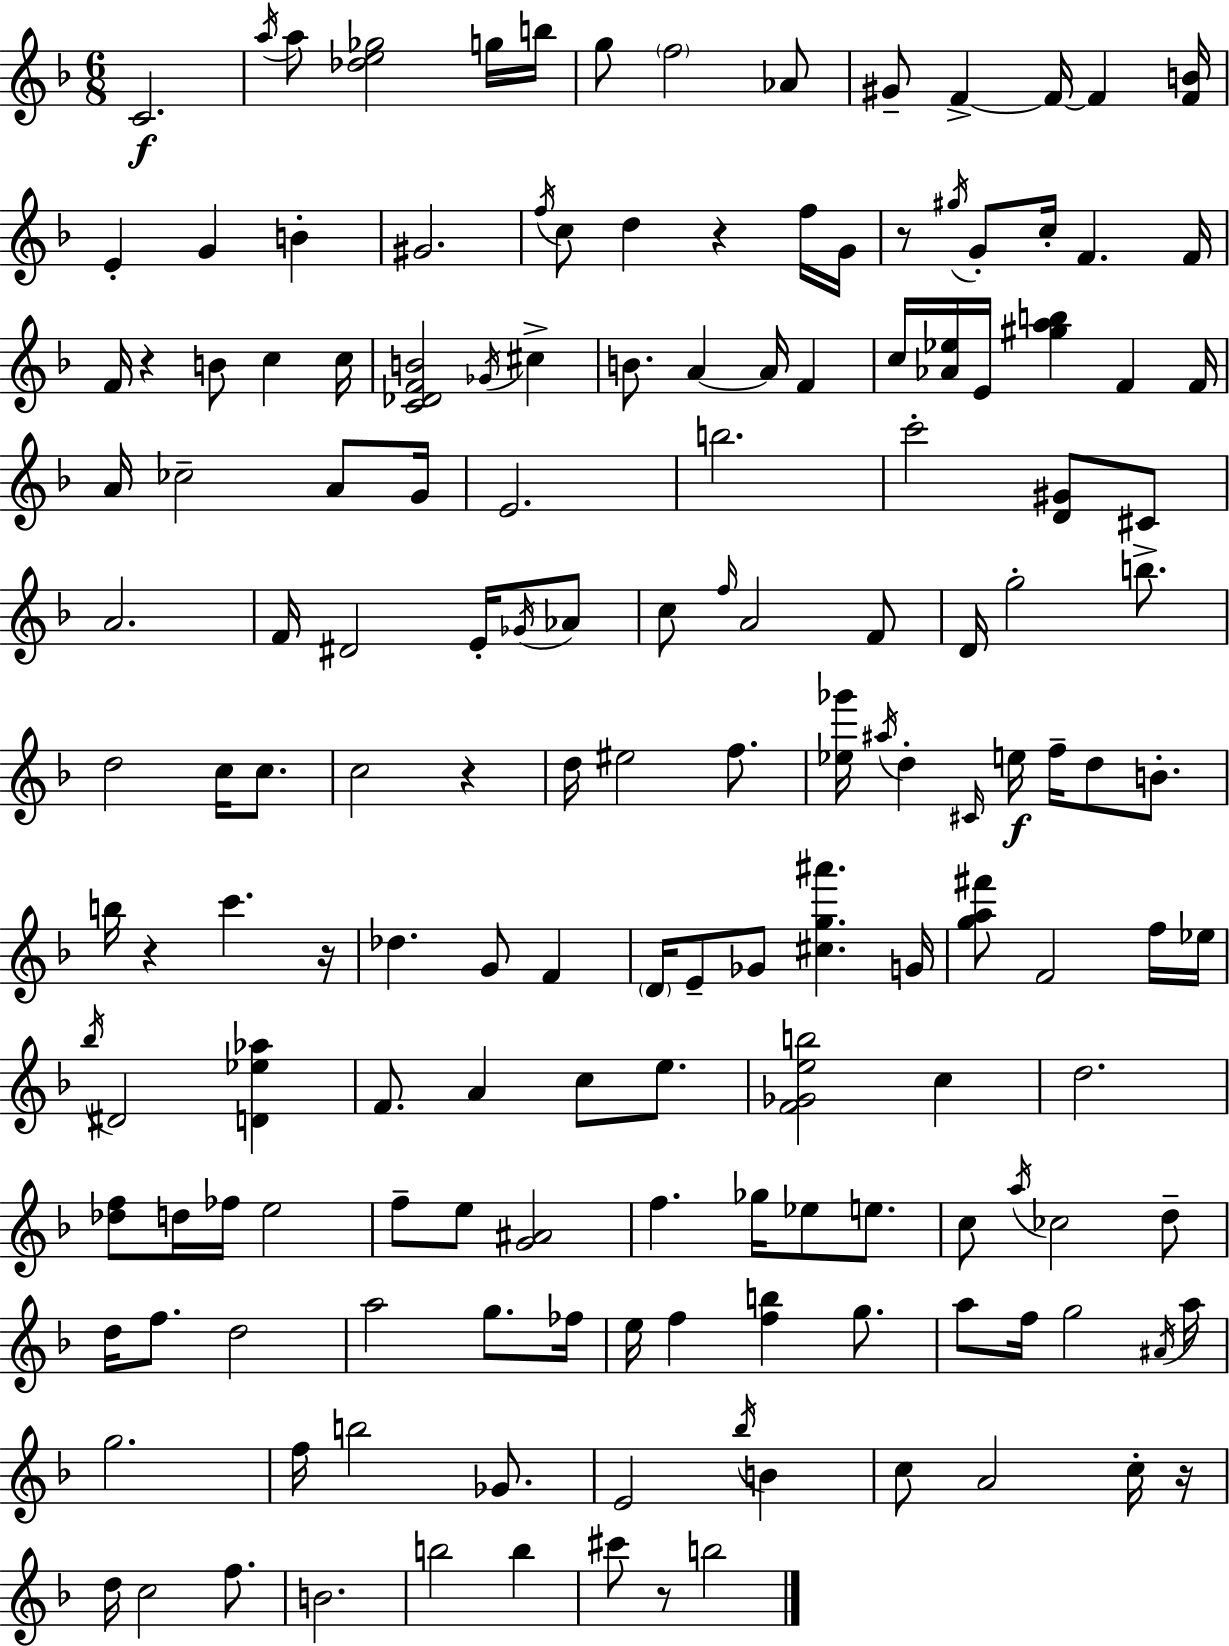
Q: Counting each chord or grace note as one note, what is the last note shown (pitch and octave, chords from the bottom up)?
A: B5